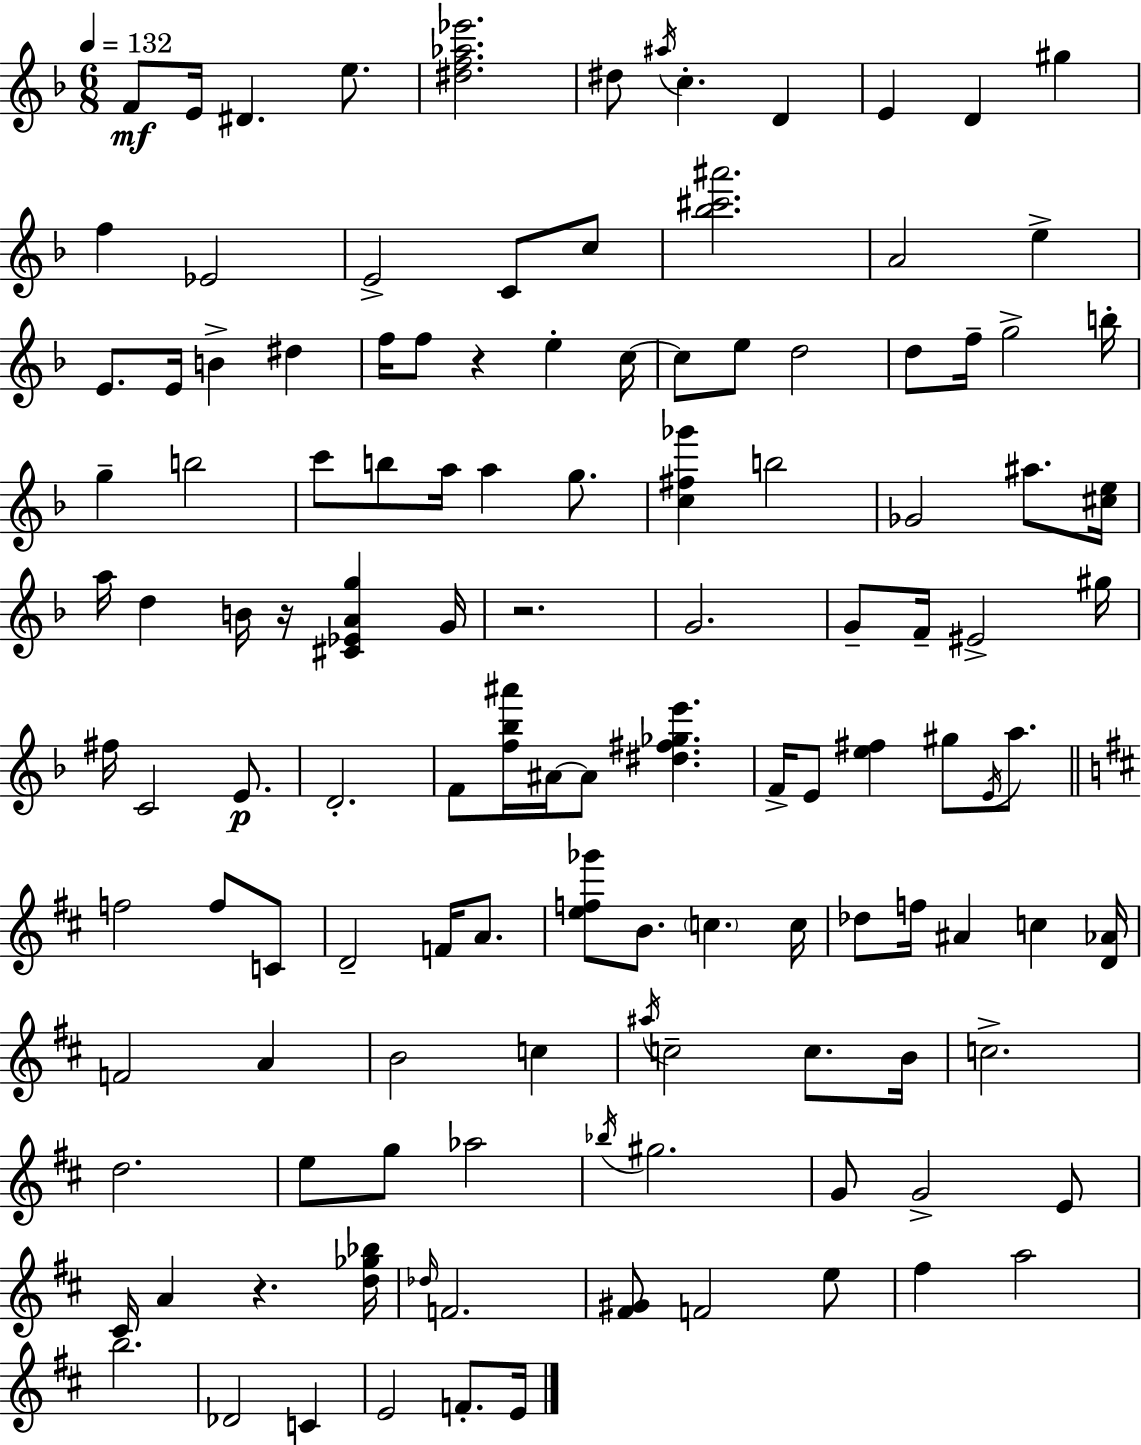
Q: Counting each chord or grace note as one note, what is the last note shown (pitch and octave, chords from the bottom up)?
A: E4